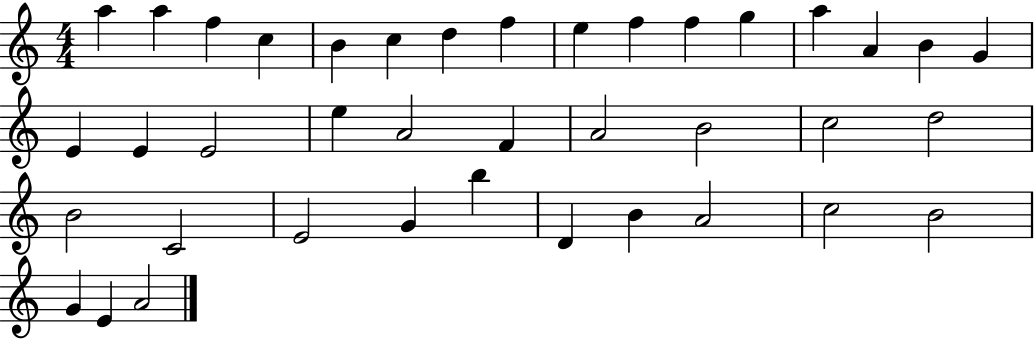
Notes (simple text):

A5/q A5/q F5/q C5/q B4/q C5/q D5/q F5/q E5/q F5/q F5/q G5/q A5/q A4/q B4/q G4/q E4/q E4/q E4/h E5/q A4/h F4/q A4/h B4/h C5/h D5/h B4/h C4/h E4/h G4/q B5/q D4/q B4/q A4/h C5/h B4/h G4/q E4/q A4/h